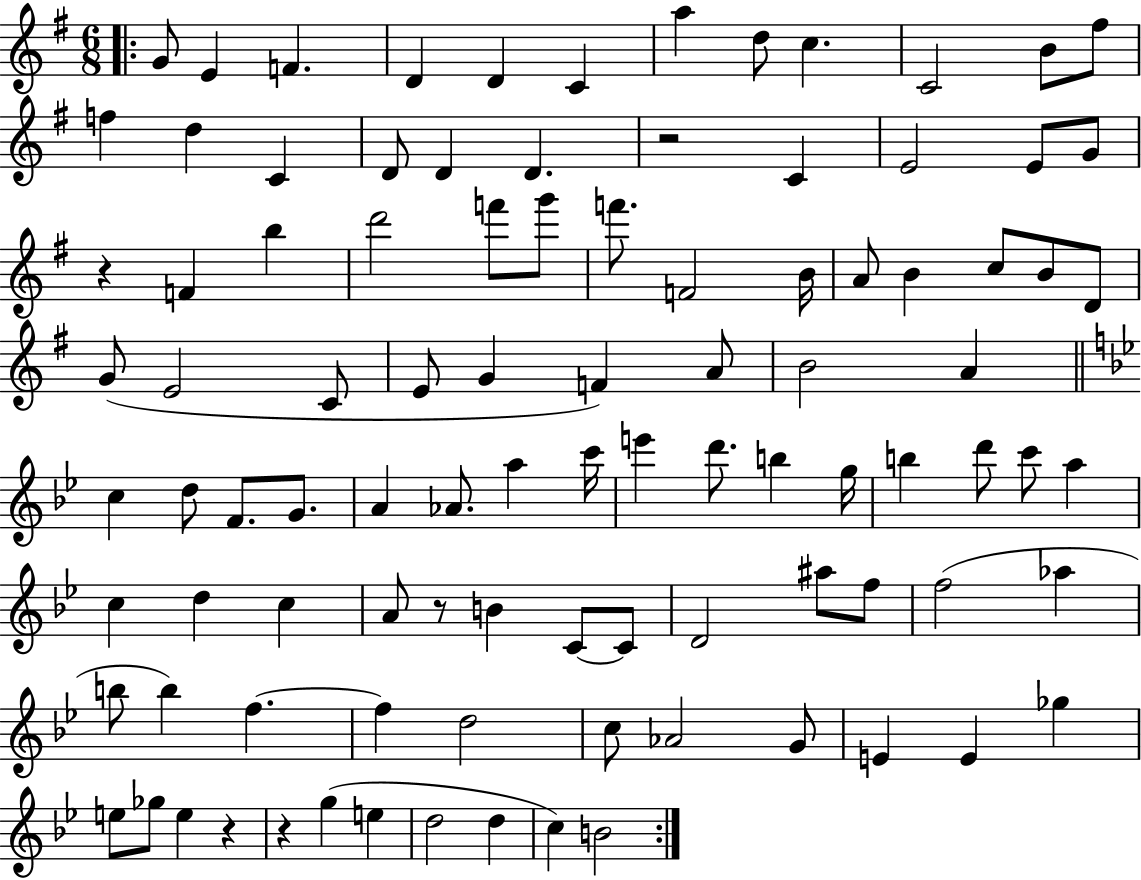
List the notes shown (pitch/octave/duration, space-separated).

G4/e E4/q F4/q. D4/q D4/q C4/q A5/q D5/e C5/q. C4/h B4/e F#5/e F5/q D5/q C4/q D4/e D4/q D4/q. R/h C4/q E4/h E4/e G4/e R/q F4/q B5/q D6/h F6/e G6/e F6/e. F4/h B4/s A4/e B4/q C5/e B4/e D4/e G4/e E4/h C4/e E4/e G4/q F4/q A4/e B4/h A4/q C5/q D5/e F4/e. G4/e. A4/q Ab4/e. A5/q C6/s E6/q D6/e. B5/q G5/s B5/q D6/e C6/e A5/q C5/q D5/q C5/q A4/e R/e B4/q C4/e C4/e D4/h A#5/e F5/e F5/h Ab5/q B5/e B5/q F5/q. F5/q D5/h C5/e Ab4/h G4/e E4/q E4/q Gb5/q E5/e Gb5/e E5/q R/q R/q G5/q E5/q D5/h D5/q C5/q B4/h